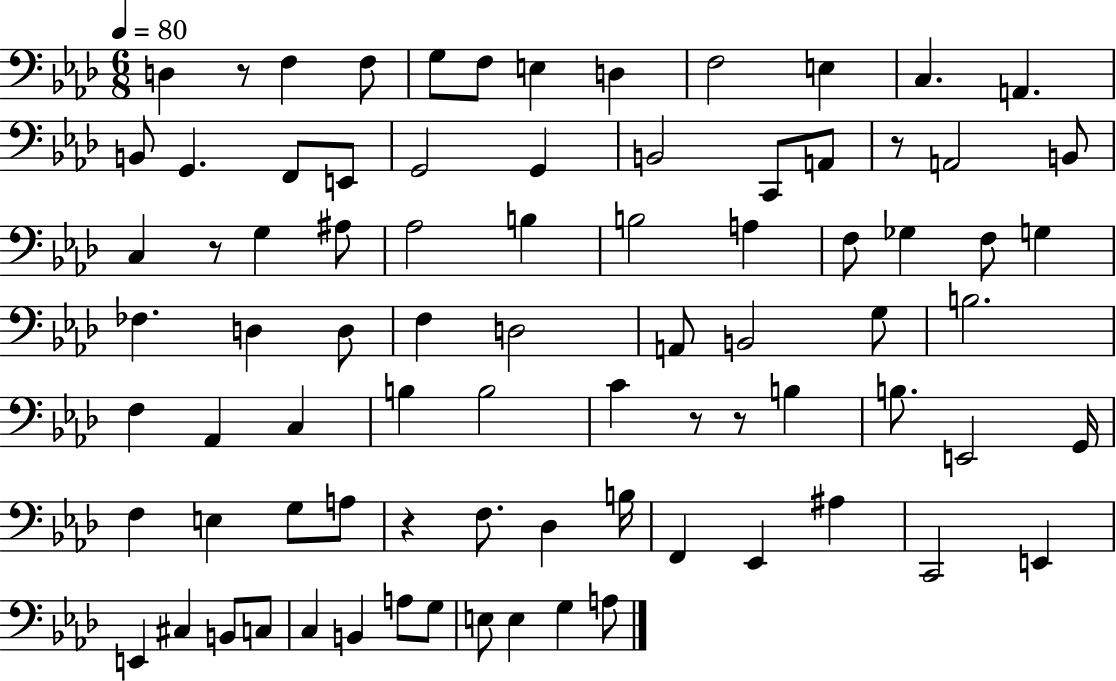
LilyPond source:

{
  \clef bass
  \numericTimeSignature
  \time 6/8
  \key aes \major
  \tempo 4 = 80
  d4 r8 f4 f8 | g8 f8 e4 d4 | f2 e4 | c4. a,4. | \break b,8 g,4. f,8 e,8 | g,2 g,4 | b,2 c,8 a,8 | r8 a,2 b,8 | \break c4 r8 g4 ais8 | aes2 b4 | b2 a4 | f8 ges4 f8 g4 | \break fes4. d4 d8 | f4 d2 | a,8 b,2 g8 | b2. | \break f4 aes,4 c4 | b4 b2 | c'4 r8 r8 b4 | b8. e,2 g,16 | \break f4 e4 g8 a8 | r4 f8. des4 b16 | f,4 ees,4 ais4 | c,2 e,4 | \break e,4 cis4 b,8 c8 | c4 b,4 a8 g8 | e8 e4 g4 a8 | \bar "|."
}